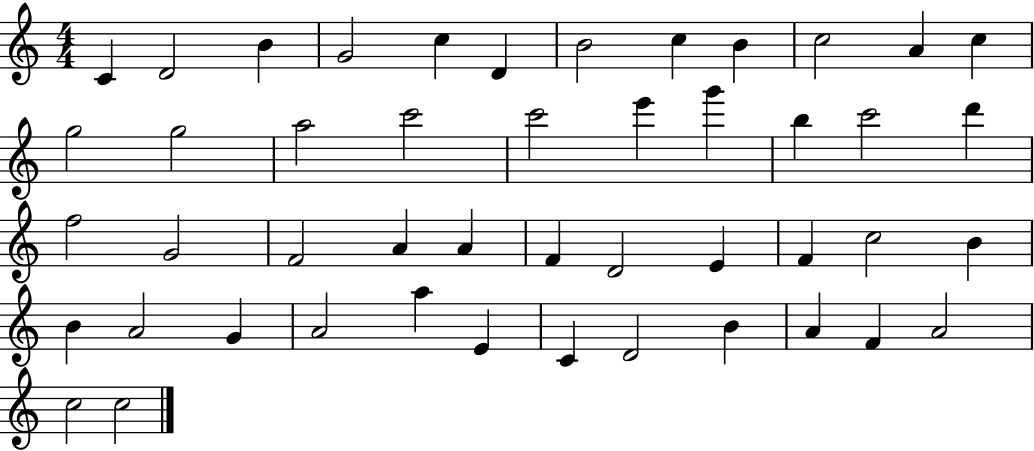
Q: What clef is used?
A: treble